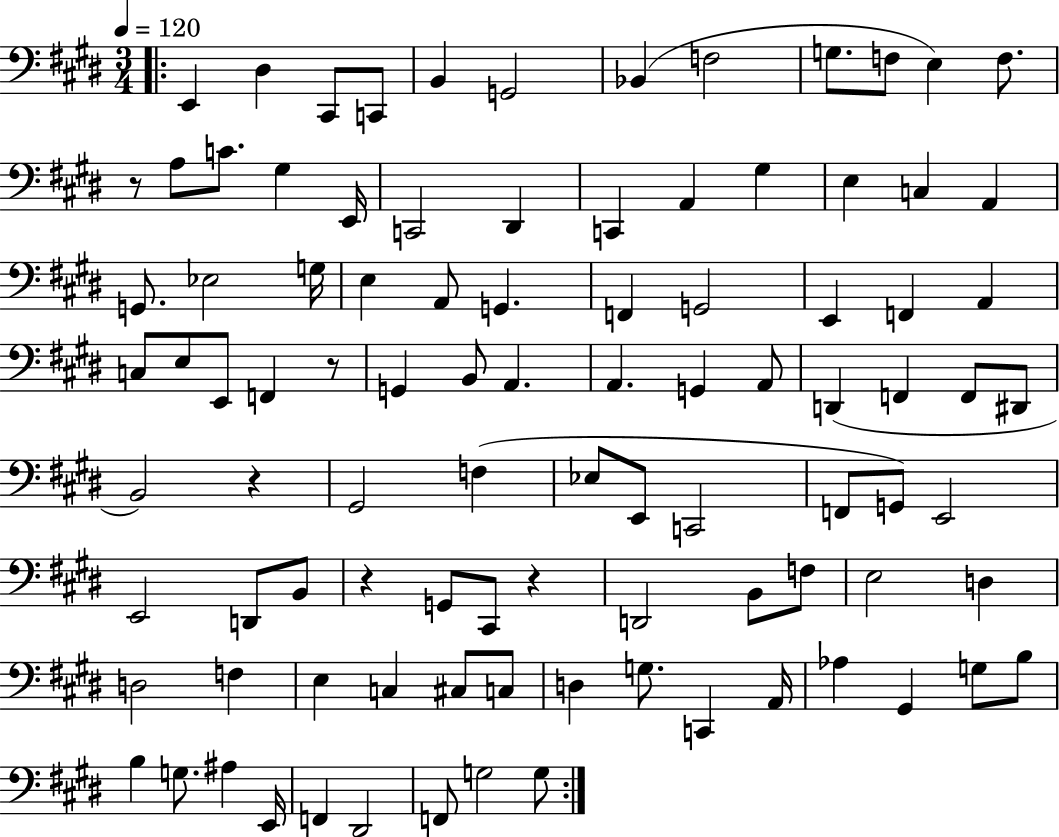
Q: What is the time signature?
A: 3/4